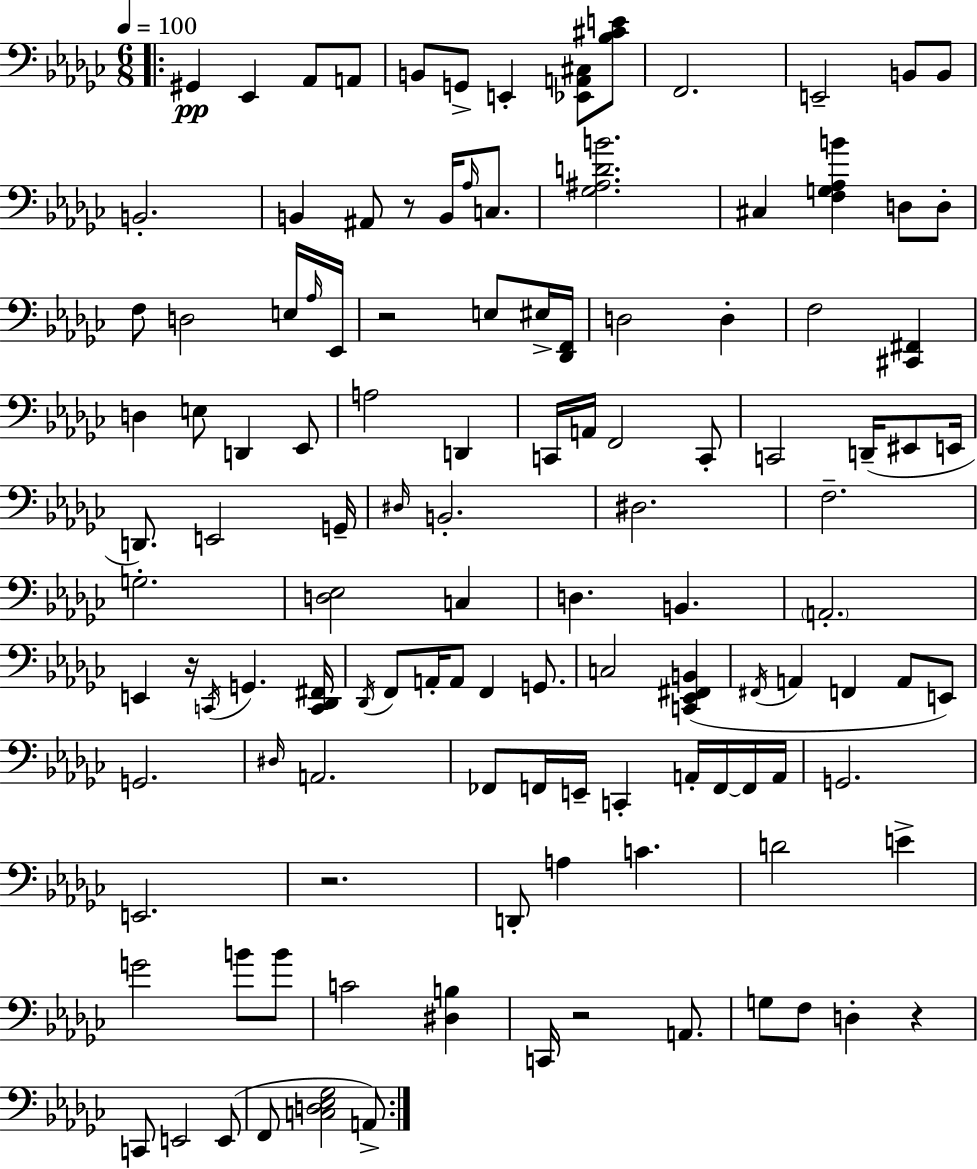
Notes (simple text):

G#2/q Eb2/q Ab2/e A2/e B2/e G2/e E2/q [Eb2,A2,C#3]/e [Bb3,C#4,E4]/e F2/h. E2/h B2/e B2/e B2/h. B2/q A#2/e R/e B2/s {Ab3/s} C3/e. [Gb3,A#3,D4,B4]/h. C#3/q [F3,G3,Ab3,B4]/q D3/e D3/e F3/e D3/h E3/s {Ab3/s} Eb2/s R/h E3/e E#3/s [Db2,F2]/s D3/h D3/q F3/h [C#2,F#2]/q D3/q E3/e D2/q Eb2/e A3/h D2/q C2/s A2/s F2/h C2/e C2/h D2/s E#2/e E2/s D2/e. E2/h G2/s {D#3/s} B2/h. D#3/h. F3/h. G3/h. [D3,Eb3]/h C3/q D3/q. B2/q. A2/h. E2/q R/s {C2/s} G2/q. [C2,Db2,F#2]/s {Db2/s} F2/e A2/s A2/e F2/q G2/e. C3/h [C2,Eb2,F#2,B2]/q {F#2/s} A2/q F2/q A2/e E2/e G2/h. {D#3/s} A2/h. Fb2/e F2/s E2/s C2/q A2/s F2/s F2/s A2/s G2/h. E2/h. R/h. D2/e A3/q C4/q. D4/h E4/q G4/h B4/e B4/e C4/h [D#3,B3]/q C2/s R/h A2/e. G3/e F3/e D3/q R/q C2/e E2/h E2/e F2/e [C3,D3,Eb3,Gb3]/h A2/e